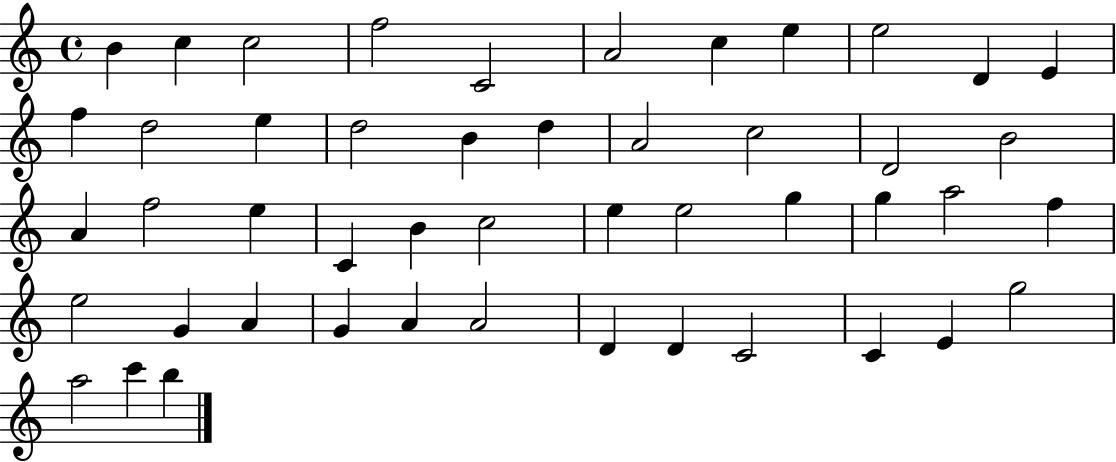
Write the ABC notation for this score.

X:1
T:
M:C
L:1/8
K:C
B2 c2 c4 | f4 C4 | A4 c2 e2 | e4 D2 E2 |
f2 d4 e2 | d4 B2 d2 | A4 c4 | D4 B4 |
A2 f4 e2 | C2 B2 c4 | e2 e4 g2 | g2 a4 f2 |
e4 G2 A2 | G2 A2 A4 | D2 D2 C4 | C2 E2 g4 |
a4 c'2 b2 |]